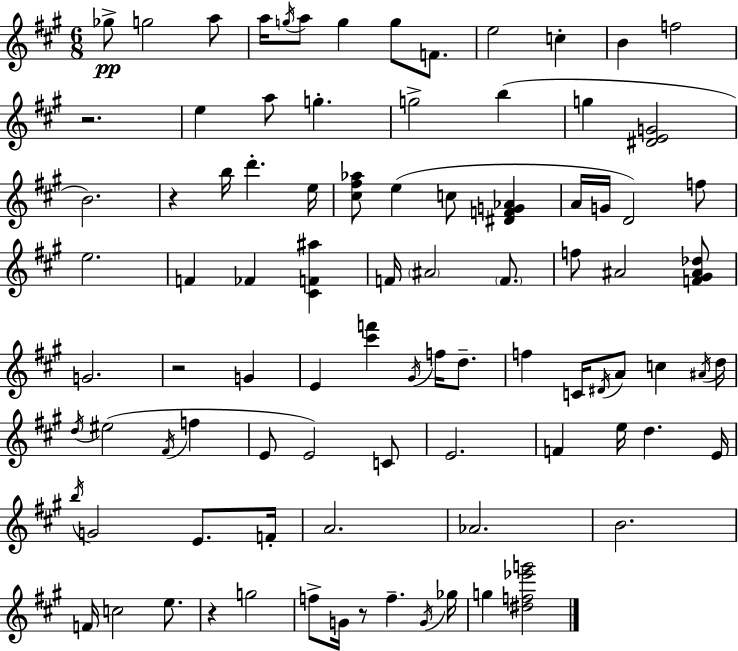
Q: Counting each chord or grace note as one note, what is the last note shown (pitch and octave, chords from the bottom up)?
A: [D#5,F5,Eb6,G6]